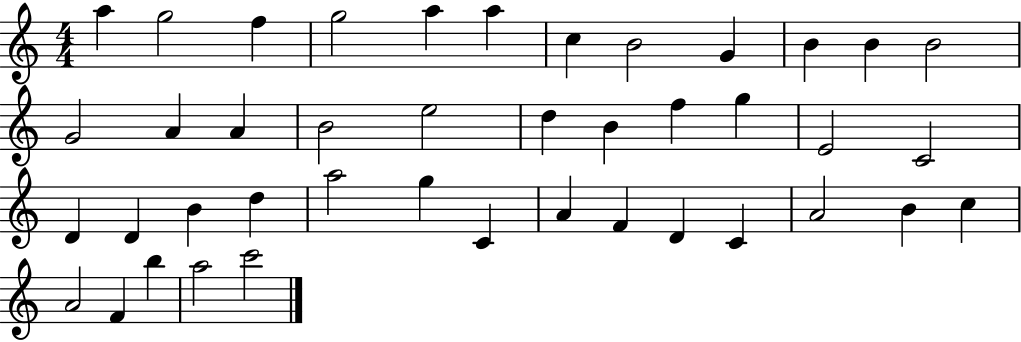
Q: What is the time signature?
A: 4/4